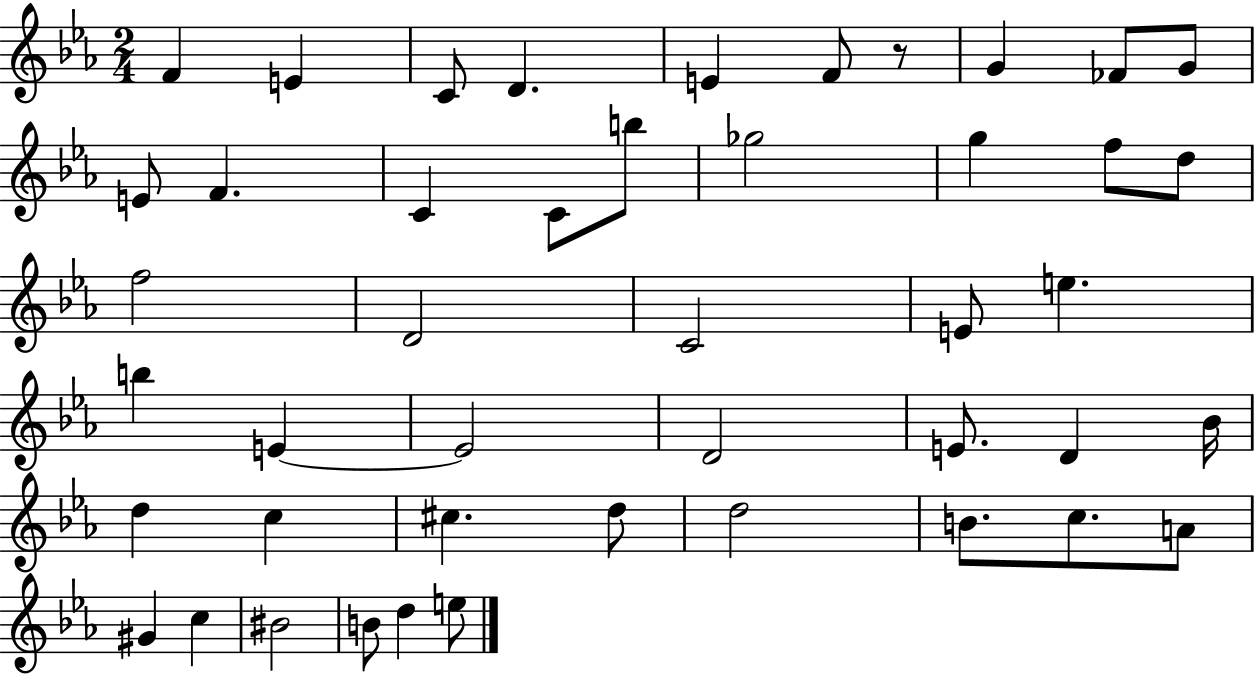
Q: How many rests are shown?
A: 1